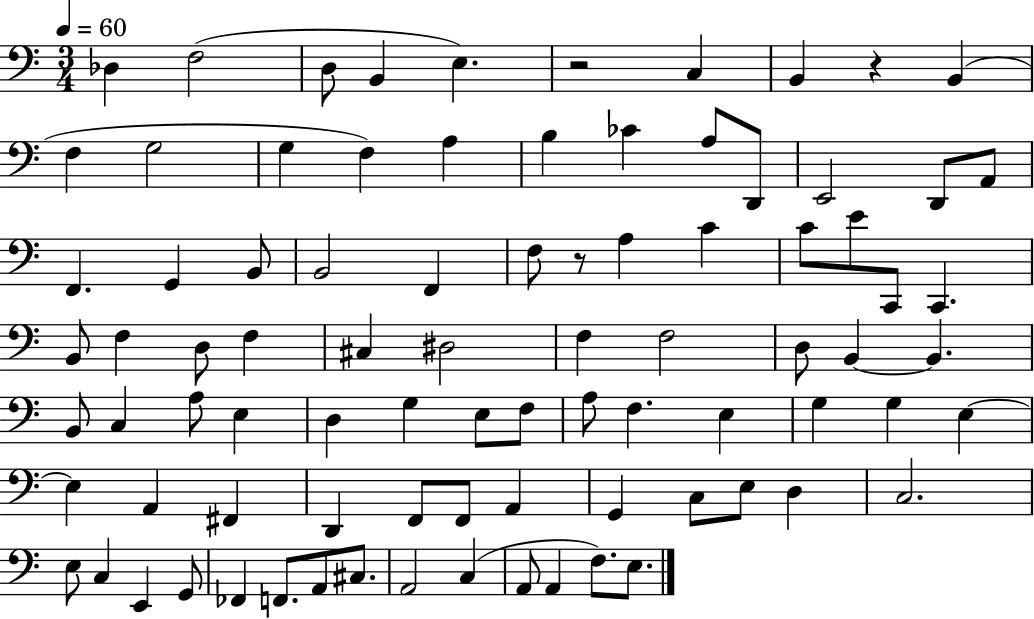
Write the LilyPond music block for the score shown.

{
  \clef bass
  \numericTimeSignature
  \time 3/4
  \key c \major
  \tempo 4 = 60
  des4 f2( | d8 b,4 e4.) | r2 c4 | b,4 r4 b,4( | \break f4 g2 | g4 f4) a4 | b4 ces'4 a8 d,8 | e,2 d,8 a,8 | \break f,4. g,4 b,8 | b,2 f,4 | f8 r8 a4 c'4 | c'8 e'8 c,8 c,4. | \break b,8 f4 d8 f4 | cis4 dis2 | f4 f2 | d8 b,4~ b,4. | \break b,8 c4 a8 e4 | d4 g4 e8 f8 | a8 f4. e4 | g4 g4 e4~ | \break e4 a,4 fis,4 | d,4 f,8 f,8 a,4 | g,4 c8 e8 d4 | c2. | \break e8 c4 e,4 g,8 | fes,4 f,8. a,8 cis8. | a,2 c4( | a,8 a,4 f8.) e8. | \break \bar "|."
}